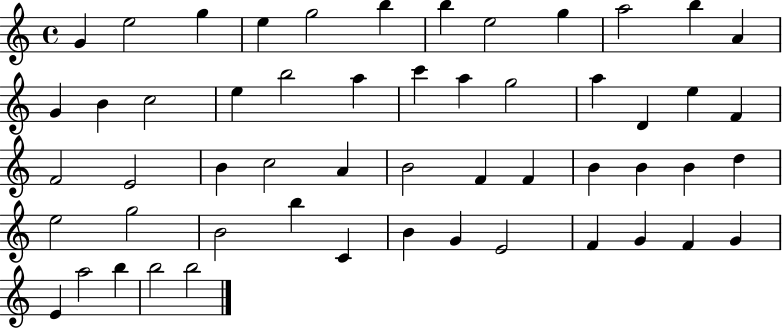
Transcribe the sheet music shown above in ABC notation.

X:1
T:
M:C
L:1/8
K:C
G2 e4 g2 | e2 g4 b2 | b2 e4 g2 | a4 b2 A2 |
G2 B2 c4 | e2 b4 a2 | c'2 a2 g4 | a2 D2 e2 F2 |
F4 E4 | B2 c4 A2 | B4 F2 F2 | B2 B2 B2 d2 |
e4 g4 | B4 b2 C2 | B2 G2 E4 | F2 G2 F2 G2 |
E2 a4 b2 | b4 b4 |]